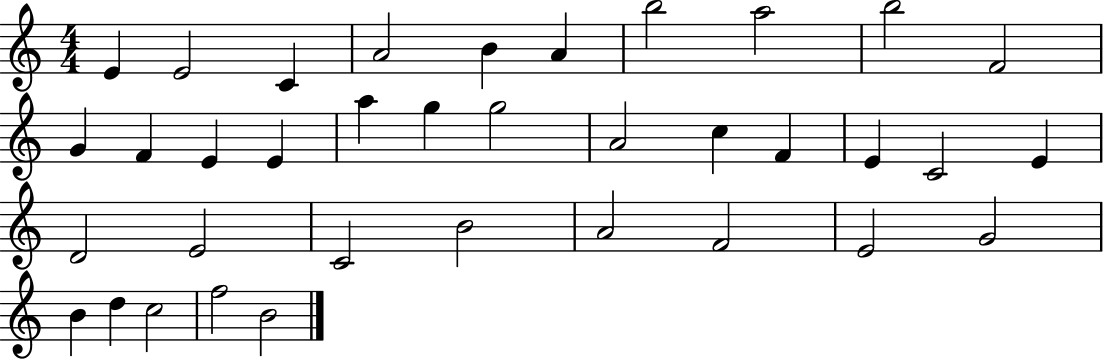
X:1
T:
M:4/4
L:1/8
K:C
E2 E4 C2 | A4 B2 A2 | b4 a4 | b4 F4 |
G2 F2 E2 E2 | a2 g2 g4 | A4 c2 F2 | E2 C4 E2 |
D4 E4 | C4 B4 | A4 F4 | E4 G4 |
B2 d2 c4 | f4 B4 |]